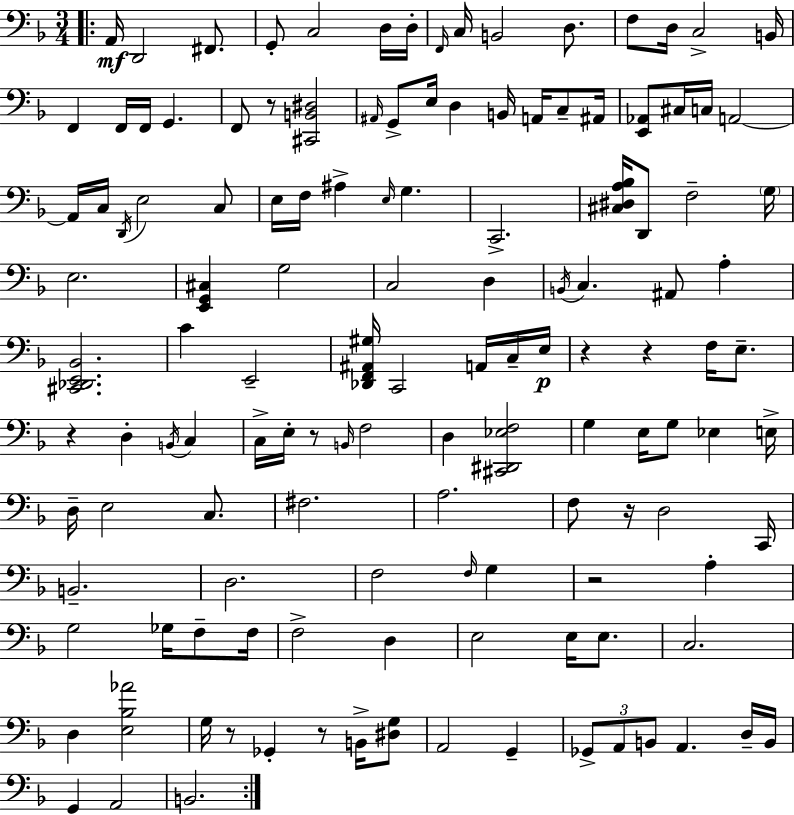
{
  \clef bass
  \numericTimeSignature
  \time 3/4
  \key d \minor
  \repeat volta 2 { \bar ".|:" a,16\mf d,2 fis,8. | g,8-. c2 d16 d16-. | \grace { f,16 } c16 b,2 d8. | f8 d16 c2-> b,16 | \break f,4 f,16 f,16 g,4. | f,8 r8 <cis, b, dis>2 | \grace { ais,16 } g,8-> e16 d4 b,16 a,16 c8-- ais,16 | <e, aes,>8 cis16 c16 a,2~ | \break a,16 c16 \acciaccatura { d,16 } e2 c8 | e16 f16 ais4-> \grace { e16 } g4. | c,2.-> | <cis dis a bes>16 d,8 f2-- \parenthesize g16 | \break e2. | <e, g, cis>4 g2 | c2 d4 | \acciaccatura { b,16 } c4. ais,8 a4-. | \break <cis, des, e, bes,>2. | c'4 e,2-- | <des, f, ais, gis>16 c,2 a,16 c16-- e16\p | r4 r4 f16 e8.-- | \break r4 d4-. \acciaccatura { b,16 } c4 | c16-> e16-. r8 \grace { b,16 } f2 | d4 <cis, dis, ees f>2 | g4 e16 g8 ees4 e16-> | \break d16-- e2 c8. | fis2. | a2. | f8 r16 d2 c,16 | \break b,2.-- | d2. | f2 \grace { f16 } g4 | r2 a4-. | \break g2 ges16 f8-- f16 | f2-> d4 | e2 e16 e8. | c2. | \break d4 <e bes aes'>2 | g16 r8 ges,4-. r8 b,16-> <dis g>8 | a,2 g,4-- | \tuplet 3/2 { ges,8-> a,8 b,8 } a,4. d16-- b,16 | \break g,4 a,2 | b,2. | }
}